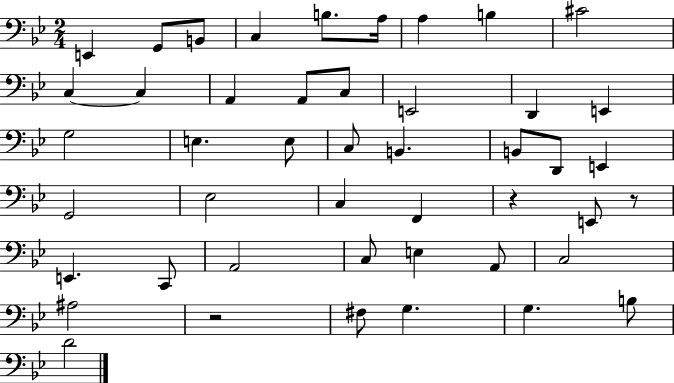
{
  \clef bass
  \numericTimeSignature
  \time 2/4
  \key bes \major
  e,4 g,8 b,8 | c4 b8. a16 | a4 b4 | cis'2 | \break c4~ c4 | a,4 a,8 c8 | e,2 | d,4 e,4 | \break g2 | e4. e8 | c8 b,4. | b,8 d,8 e,4 | \break g,2 | ees2 | c4 f,4 | r4 e,8 r8 | \break e,4. c,8 | a,2 | c8 e4 a,8 | c2 | \break ais2 | r2 | fis8 g4. | g4. b8 | \break d'2 | \bar "|."
}